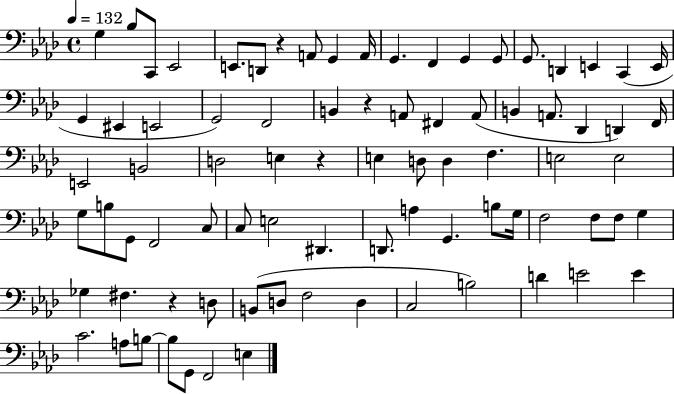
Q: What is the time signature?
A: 4/4